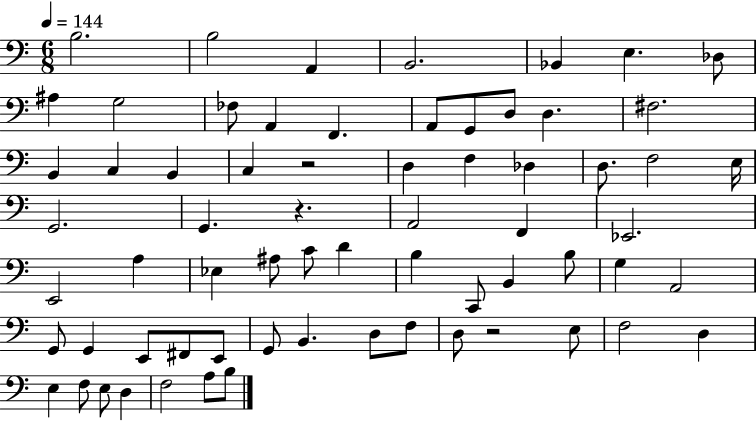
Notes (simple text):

B3/h. B3/h A2/q B2/h. Bb2/q E3/q. Db3/e A#3/q G3/h Fb3/e A2/q F2/q. A2/e G2/e D3/e D3/q. F#3/h. B2/q C3/q B2/q C3/q R/h D3/q F3/q Db3/q D3/e. F3/h E3/s G2/h. G2/q. R/q. A2/h F2/q Eb2/h. E2/h A3/q Eb3/q A#3/e C4/e D4/q B3/q C2/e B2/q B3/e G3/q A2/h G2/e G2/q E2/e F#2/e E2/e G2/e B2/q. D3/e F3/e D3/e R/h E3/e F3/h D3/q E3/q F3/e E3/e D3/q F3/h A3/e B3/e